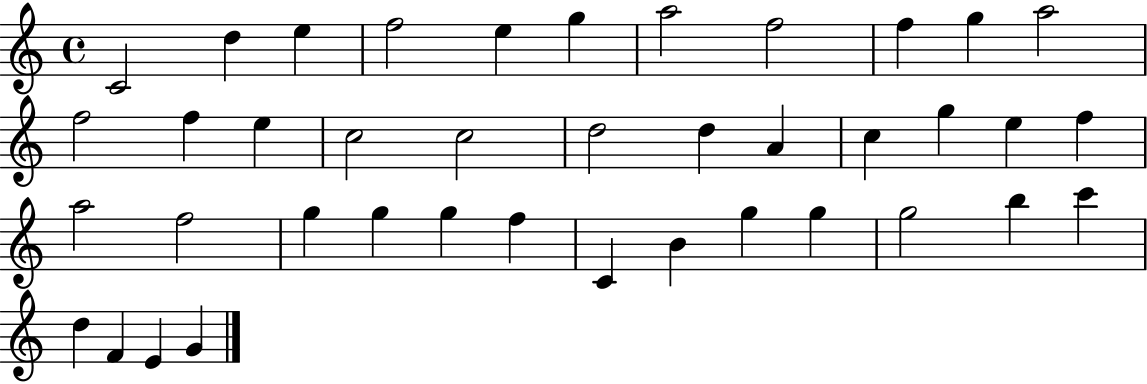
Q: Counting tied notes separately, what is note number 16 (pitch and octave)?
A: C5